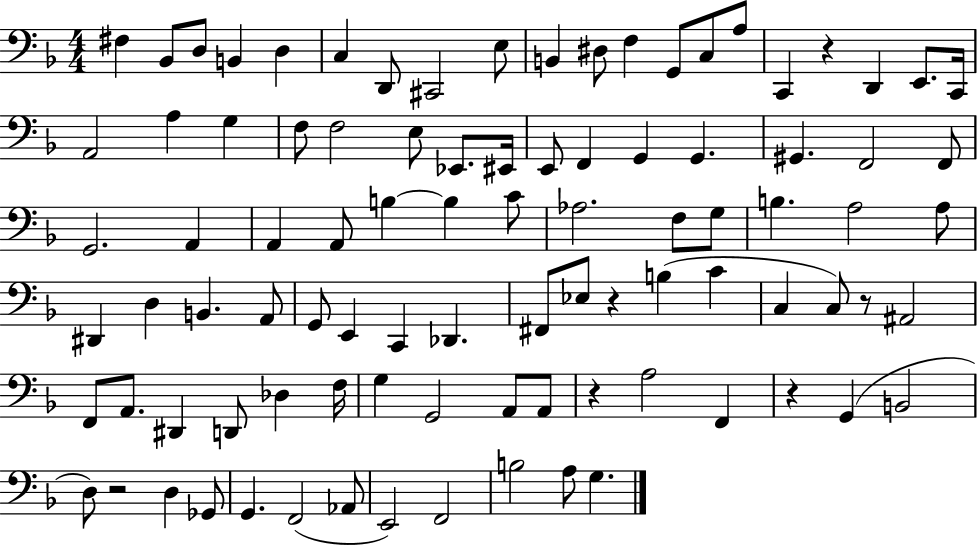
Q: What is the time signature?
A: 4/4